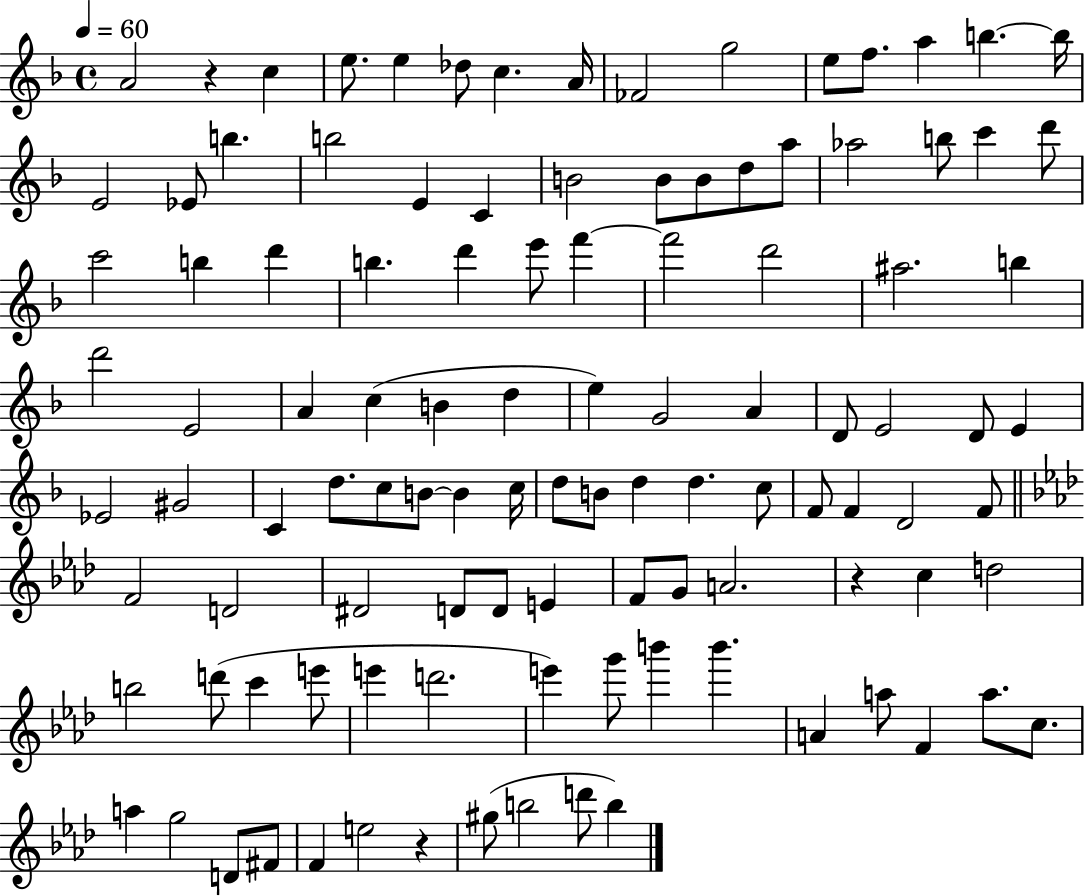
{
  \clef treble
  \time 4/4
  \defaultTimeSignature
  \key f \major
  \tempo 4 = 60
  a'2 r4 c''4 | e''8. e''4 des''8 c''4. a'16 | fes'2 g''2 | e''8 f''8. a''4 b''4.~ b''16 | \break e'2 ees'8 b''4. | b''2 e'4 c'4 | b'2 b'8 b'8 d''8 a''8 | aes''2 b''8 c'''4 d'''8 | \break c'''2 b''4 d'''4 | b''4. d'''4 e'''8 f'''4~ | f'''2 d'''2 | ais''2. b''4 | \break d'''2 e'2 | a'4 c''4( b'4 d''4 | e''4) g'2 a'4 | d'8 e'2 d'8 e'4 | \break ees'2 gis'2 | c'4 d''8. c''8 b'8~ b'4 c''16 | d''8 b'8 d''4 d''4. c''8 | f'8 f'4 d'2 f'8 | \break \bar "||" \break \key aes \major f'2 d'2 | dis'2 d'8 d'8 e'4 | f'8 g'8 a'2. | r4 c''4 d''2 | \break b''2 d'''8( c'''4 e'''8 | e'''4 d'''2. | e'''4) g'''8 b'''4 b'''4. | a'4 a''8 f'4 a''8. c''8. | \break a''4 g''2 d'8 fis'8 | f'4 e''2 r4 | gis''8( b''2 d'''8 b''4) | \bar "|."
}